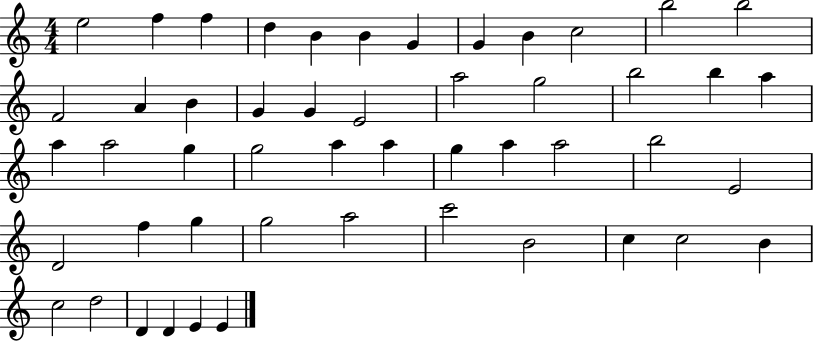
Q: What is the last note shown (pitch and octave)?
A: E4